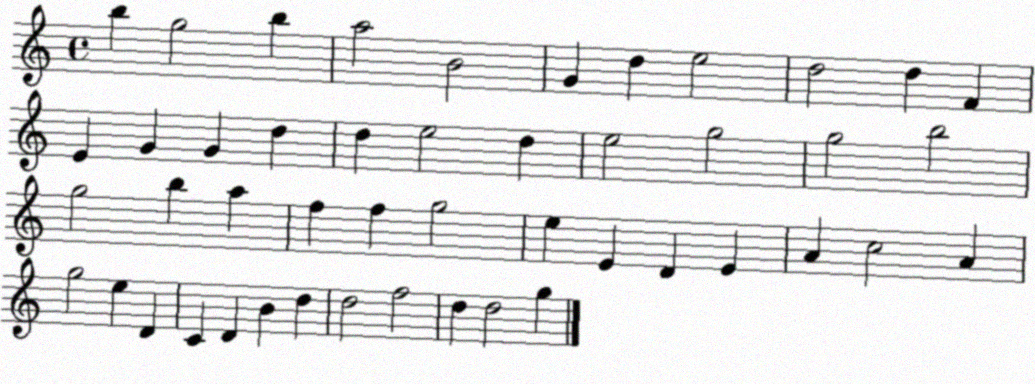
X:1
T:
M:C
L:1/8
K:C
b2 g4 b2 | a4 B4 | G2 d2 e4 | d4 d2 F2 |
E2 G2 G2 d2 | d2 e4 d2 | e4 g4 | g4 b4 |
g4 b2 a2 | f2 f2 g4 | e2 E2 D2 E2 | A2 c4 A2 |
g4 e2 D2 | C2 D2 B2 d2 | d4 f4 | d2 d4 g2 |]